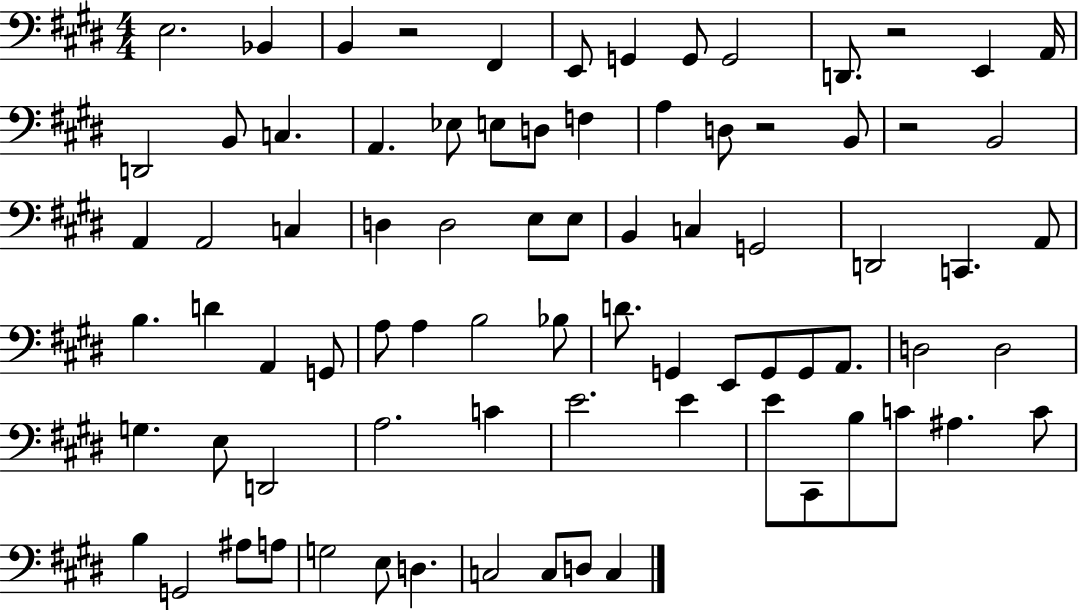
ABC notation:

X:1
T:
M:4/4
L:1/8
K:E clef=bass
E,6 _B,,2 | B,,2 z4 F,,2 | E,, =G,,2 =G,, =G,,4 | =D,,3/2 z4 E,,2 A,,/2 |
=D,,4 B,, =C,3 | A,,3 _E, =E, =D, =F,2 | A,2 =D, z4 B,, | z4 B,,4 |
A,,2 A,,4 =C,2 | =D,2 =D,4 E, E, | B,,2 =C,2 =G,,4 | =D,,4 =C,,3 A,, |
B,3 =D2 A,,2 =G,, | A, A,2 B,4 _B, | =D3/2 =G,,2 E,, =G,, =G,, A,,3/2 | =D,4 =D,4 |
=G,3 E, =D,,4 | A,6 =C2 | E6 E2 | E C,, B, =C ^A,3 =C |
B,2 =G,,4 ^A, =A, | =G,4 E, =D,3 | =C,4 =C, =D, =C,2 |]